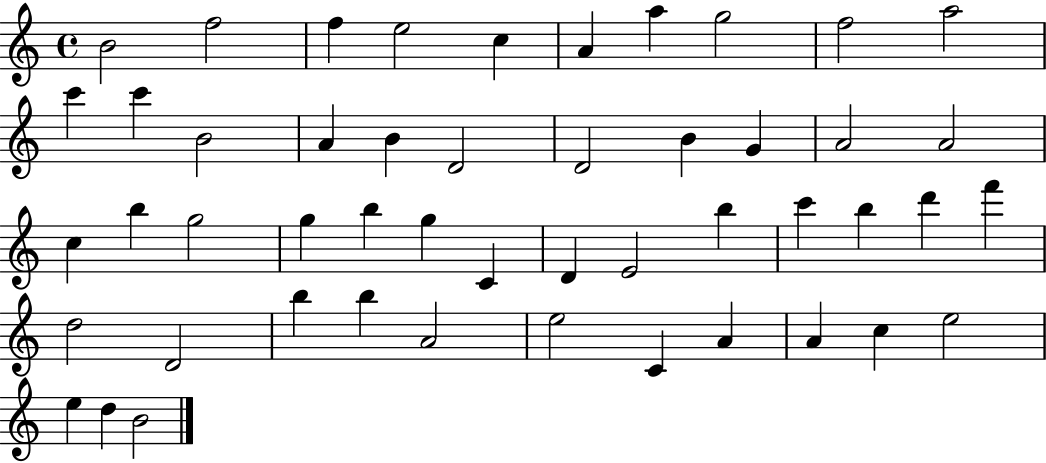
{
  \clef treble
  \time 4/4
  \defaultTimeSignature
  \key c \major
  b'2 f''2 | f''4 e''2 c''4 | a'4 a''4 g''2 | f''2 a''2 | \break c'''4 c'''4 b'2 | a'4 b'4 d'2 | d'2 b'4 g'4 | a'2 a'2 | \break c''4 b''4 g''2 | g''4 b''4 g''4 c'4 | d'4 e'2 b''4 | c'''4 b''4 d'''4 f'''4 | \break d''2 d'2 | b''4 b''4 a'2 | e''2 c'4 a'4 | a'4 c''4 e''2 | \break e''4 d''4 b'2 | \bar "|."
}